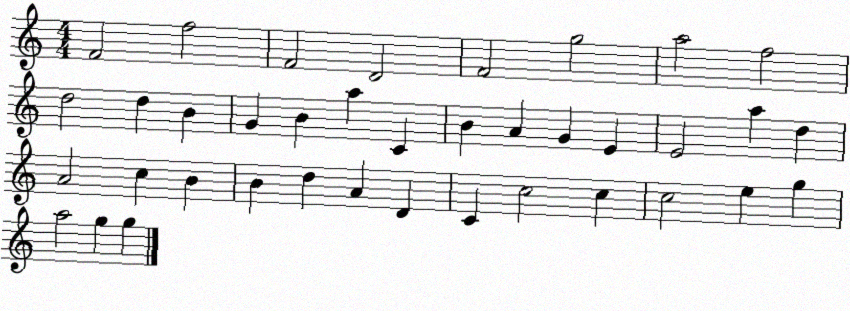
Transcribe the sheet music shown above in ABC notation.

X:1
T:
M:4/4
L:1/8
K:C
F4 f4 | F4 D4 | F4 g4 | a4 f4 |
d4 d2 B2 | G2 B2 a2 C2 | B2 A2 G2 E2 | E4 a2 d2 |
A4 c2 B2 | B2 d2 A2 D2 | C2 c4 c2 | c4 e2 g2 |
a4 g2 g2 |]